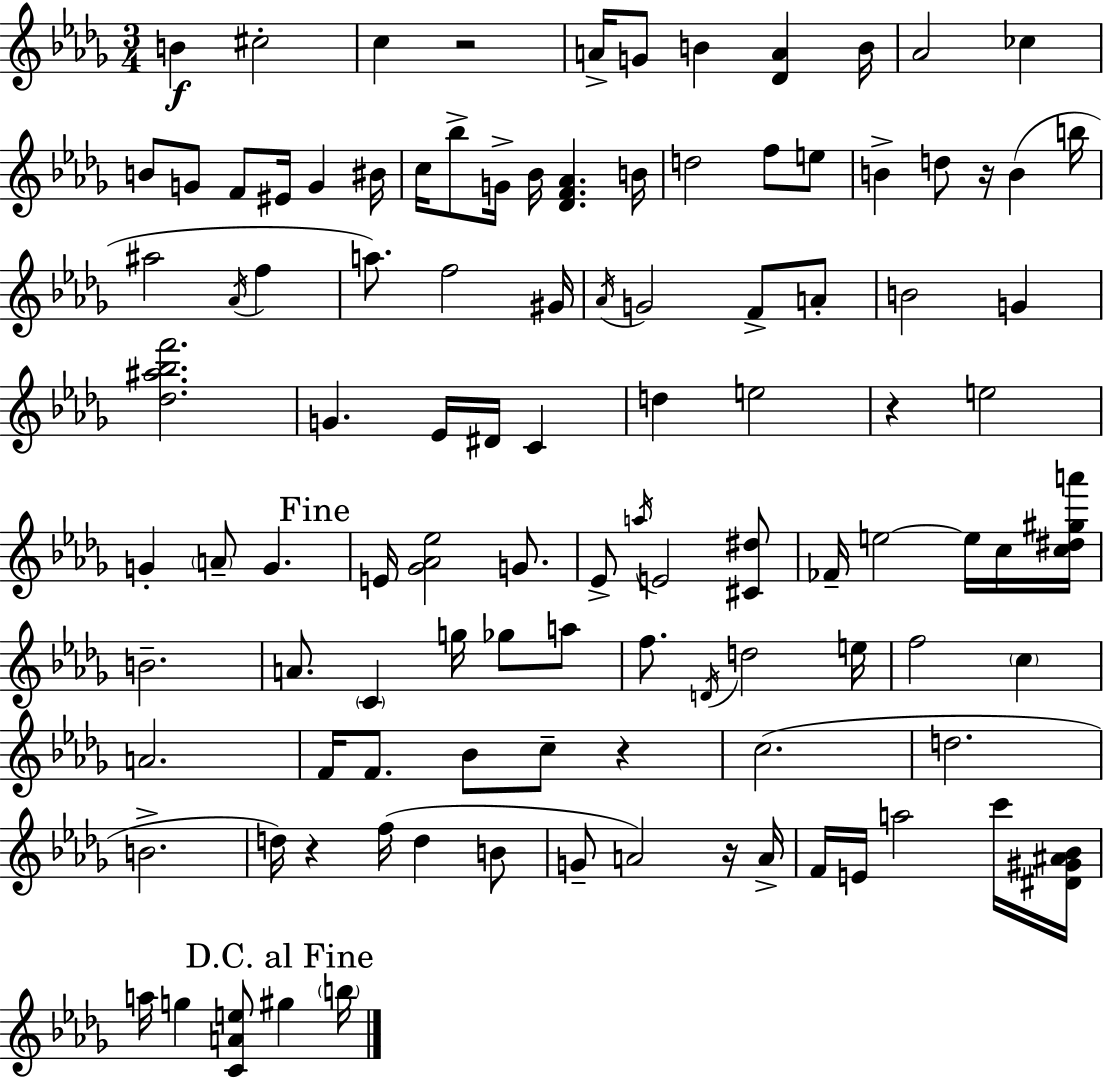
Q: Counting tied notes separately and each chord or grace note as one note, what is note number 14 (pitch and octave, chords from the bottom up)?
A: E#4